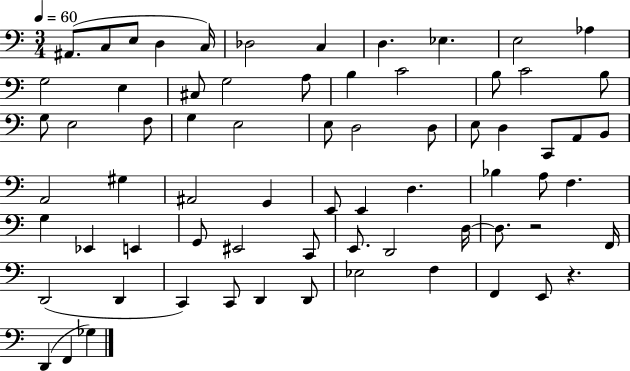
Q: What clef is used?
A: bass